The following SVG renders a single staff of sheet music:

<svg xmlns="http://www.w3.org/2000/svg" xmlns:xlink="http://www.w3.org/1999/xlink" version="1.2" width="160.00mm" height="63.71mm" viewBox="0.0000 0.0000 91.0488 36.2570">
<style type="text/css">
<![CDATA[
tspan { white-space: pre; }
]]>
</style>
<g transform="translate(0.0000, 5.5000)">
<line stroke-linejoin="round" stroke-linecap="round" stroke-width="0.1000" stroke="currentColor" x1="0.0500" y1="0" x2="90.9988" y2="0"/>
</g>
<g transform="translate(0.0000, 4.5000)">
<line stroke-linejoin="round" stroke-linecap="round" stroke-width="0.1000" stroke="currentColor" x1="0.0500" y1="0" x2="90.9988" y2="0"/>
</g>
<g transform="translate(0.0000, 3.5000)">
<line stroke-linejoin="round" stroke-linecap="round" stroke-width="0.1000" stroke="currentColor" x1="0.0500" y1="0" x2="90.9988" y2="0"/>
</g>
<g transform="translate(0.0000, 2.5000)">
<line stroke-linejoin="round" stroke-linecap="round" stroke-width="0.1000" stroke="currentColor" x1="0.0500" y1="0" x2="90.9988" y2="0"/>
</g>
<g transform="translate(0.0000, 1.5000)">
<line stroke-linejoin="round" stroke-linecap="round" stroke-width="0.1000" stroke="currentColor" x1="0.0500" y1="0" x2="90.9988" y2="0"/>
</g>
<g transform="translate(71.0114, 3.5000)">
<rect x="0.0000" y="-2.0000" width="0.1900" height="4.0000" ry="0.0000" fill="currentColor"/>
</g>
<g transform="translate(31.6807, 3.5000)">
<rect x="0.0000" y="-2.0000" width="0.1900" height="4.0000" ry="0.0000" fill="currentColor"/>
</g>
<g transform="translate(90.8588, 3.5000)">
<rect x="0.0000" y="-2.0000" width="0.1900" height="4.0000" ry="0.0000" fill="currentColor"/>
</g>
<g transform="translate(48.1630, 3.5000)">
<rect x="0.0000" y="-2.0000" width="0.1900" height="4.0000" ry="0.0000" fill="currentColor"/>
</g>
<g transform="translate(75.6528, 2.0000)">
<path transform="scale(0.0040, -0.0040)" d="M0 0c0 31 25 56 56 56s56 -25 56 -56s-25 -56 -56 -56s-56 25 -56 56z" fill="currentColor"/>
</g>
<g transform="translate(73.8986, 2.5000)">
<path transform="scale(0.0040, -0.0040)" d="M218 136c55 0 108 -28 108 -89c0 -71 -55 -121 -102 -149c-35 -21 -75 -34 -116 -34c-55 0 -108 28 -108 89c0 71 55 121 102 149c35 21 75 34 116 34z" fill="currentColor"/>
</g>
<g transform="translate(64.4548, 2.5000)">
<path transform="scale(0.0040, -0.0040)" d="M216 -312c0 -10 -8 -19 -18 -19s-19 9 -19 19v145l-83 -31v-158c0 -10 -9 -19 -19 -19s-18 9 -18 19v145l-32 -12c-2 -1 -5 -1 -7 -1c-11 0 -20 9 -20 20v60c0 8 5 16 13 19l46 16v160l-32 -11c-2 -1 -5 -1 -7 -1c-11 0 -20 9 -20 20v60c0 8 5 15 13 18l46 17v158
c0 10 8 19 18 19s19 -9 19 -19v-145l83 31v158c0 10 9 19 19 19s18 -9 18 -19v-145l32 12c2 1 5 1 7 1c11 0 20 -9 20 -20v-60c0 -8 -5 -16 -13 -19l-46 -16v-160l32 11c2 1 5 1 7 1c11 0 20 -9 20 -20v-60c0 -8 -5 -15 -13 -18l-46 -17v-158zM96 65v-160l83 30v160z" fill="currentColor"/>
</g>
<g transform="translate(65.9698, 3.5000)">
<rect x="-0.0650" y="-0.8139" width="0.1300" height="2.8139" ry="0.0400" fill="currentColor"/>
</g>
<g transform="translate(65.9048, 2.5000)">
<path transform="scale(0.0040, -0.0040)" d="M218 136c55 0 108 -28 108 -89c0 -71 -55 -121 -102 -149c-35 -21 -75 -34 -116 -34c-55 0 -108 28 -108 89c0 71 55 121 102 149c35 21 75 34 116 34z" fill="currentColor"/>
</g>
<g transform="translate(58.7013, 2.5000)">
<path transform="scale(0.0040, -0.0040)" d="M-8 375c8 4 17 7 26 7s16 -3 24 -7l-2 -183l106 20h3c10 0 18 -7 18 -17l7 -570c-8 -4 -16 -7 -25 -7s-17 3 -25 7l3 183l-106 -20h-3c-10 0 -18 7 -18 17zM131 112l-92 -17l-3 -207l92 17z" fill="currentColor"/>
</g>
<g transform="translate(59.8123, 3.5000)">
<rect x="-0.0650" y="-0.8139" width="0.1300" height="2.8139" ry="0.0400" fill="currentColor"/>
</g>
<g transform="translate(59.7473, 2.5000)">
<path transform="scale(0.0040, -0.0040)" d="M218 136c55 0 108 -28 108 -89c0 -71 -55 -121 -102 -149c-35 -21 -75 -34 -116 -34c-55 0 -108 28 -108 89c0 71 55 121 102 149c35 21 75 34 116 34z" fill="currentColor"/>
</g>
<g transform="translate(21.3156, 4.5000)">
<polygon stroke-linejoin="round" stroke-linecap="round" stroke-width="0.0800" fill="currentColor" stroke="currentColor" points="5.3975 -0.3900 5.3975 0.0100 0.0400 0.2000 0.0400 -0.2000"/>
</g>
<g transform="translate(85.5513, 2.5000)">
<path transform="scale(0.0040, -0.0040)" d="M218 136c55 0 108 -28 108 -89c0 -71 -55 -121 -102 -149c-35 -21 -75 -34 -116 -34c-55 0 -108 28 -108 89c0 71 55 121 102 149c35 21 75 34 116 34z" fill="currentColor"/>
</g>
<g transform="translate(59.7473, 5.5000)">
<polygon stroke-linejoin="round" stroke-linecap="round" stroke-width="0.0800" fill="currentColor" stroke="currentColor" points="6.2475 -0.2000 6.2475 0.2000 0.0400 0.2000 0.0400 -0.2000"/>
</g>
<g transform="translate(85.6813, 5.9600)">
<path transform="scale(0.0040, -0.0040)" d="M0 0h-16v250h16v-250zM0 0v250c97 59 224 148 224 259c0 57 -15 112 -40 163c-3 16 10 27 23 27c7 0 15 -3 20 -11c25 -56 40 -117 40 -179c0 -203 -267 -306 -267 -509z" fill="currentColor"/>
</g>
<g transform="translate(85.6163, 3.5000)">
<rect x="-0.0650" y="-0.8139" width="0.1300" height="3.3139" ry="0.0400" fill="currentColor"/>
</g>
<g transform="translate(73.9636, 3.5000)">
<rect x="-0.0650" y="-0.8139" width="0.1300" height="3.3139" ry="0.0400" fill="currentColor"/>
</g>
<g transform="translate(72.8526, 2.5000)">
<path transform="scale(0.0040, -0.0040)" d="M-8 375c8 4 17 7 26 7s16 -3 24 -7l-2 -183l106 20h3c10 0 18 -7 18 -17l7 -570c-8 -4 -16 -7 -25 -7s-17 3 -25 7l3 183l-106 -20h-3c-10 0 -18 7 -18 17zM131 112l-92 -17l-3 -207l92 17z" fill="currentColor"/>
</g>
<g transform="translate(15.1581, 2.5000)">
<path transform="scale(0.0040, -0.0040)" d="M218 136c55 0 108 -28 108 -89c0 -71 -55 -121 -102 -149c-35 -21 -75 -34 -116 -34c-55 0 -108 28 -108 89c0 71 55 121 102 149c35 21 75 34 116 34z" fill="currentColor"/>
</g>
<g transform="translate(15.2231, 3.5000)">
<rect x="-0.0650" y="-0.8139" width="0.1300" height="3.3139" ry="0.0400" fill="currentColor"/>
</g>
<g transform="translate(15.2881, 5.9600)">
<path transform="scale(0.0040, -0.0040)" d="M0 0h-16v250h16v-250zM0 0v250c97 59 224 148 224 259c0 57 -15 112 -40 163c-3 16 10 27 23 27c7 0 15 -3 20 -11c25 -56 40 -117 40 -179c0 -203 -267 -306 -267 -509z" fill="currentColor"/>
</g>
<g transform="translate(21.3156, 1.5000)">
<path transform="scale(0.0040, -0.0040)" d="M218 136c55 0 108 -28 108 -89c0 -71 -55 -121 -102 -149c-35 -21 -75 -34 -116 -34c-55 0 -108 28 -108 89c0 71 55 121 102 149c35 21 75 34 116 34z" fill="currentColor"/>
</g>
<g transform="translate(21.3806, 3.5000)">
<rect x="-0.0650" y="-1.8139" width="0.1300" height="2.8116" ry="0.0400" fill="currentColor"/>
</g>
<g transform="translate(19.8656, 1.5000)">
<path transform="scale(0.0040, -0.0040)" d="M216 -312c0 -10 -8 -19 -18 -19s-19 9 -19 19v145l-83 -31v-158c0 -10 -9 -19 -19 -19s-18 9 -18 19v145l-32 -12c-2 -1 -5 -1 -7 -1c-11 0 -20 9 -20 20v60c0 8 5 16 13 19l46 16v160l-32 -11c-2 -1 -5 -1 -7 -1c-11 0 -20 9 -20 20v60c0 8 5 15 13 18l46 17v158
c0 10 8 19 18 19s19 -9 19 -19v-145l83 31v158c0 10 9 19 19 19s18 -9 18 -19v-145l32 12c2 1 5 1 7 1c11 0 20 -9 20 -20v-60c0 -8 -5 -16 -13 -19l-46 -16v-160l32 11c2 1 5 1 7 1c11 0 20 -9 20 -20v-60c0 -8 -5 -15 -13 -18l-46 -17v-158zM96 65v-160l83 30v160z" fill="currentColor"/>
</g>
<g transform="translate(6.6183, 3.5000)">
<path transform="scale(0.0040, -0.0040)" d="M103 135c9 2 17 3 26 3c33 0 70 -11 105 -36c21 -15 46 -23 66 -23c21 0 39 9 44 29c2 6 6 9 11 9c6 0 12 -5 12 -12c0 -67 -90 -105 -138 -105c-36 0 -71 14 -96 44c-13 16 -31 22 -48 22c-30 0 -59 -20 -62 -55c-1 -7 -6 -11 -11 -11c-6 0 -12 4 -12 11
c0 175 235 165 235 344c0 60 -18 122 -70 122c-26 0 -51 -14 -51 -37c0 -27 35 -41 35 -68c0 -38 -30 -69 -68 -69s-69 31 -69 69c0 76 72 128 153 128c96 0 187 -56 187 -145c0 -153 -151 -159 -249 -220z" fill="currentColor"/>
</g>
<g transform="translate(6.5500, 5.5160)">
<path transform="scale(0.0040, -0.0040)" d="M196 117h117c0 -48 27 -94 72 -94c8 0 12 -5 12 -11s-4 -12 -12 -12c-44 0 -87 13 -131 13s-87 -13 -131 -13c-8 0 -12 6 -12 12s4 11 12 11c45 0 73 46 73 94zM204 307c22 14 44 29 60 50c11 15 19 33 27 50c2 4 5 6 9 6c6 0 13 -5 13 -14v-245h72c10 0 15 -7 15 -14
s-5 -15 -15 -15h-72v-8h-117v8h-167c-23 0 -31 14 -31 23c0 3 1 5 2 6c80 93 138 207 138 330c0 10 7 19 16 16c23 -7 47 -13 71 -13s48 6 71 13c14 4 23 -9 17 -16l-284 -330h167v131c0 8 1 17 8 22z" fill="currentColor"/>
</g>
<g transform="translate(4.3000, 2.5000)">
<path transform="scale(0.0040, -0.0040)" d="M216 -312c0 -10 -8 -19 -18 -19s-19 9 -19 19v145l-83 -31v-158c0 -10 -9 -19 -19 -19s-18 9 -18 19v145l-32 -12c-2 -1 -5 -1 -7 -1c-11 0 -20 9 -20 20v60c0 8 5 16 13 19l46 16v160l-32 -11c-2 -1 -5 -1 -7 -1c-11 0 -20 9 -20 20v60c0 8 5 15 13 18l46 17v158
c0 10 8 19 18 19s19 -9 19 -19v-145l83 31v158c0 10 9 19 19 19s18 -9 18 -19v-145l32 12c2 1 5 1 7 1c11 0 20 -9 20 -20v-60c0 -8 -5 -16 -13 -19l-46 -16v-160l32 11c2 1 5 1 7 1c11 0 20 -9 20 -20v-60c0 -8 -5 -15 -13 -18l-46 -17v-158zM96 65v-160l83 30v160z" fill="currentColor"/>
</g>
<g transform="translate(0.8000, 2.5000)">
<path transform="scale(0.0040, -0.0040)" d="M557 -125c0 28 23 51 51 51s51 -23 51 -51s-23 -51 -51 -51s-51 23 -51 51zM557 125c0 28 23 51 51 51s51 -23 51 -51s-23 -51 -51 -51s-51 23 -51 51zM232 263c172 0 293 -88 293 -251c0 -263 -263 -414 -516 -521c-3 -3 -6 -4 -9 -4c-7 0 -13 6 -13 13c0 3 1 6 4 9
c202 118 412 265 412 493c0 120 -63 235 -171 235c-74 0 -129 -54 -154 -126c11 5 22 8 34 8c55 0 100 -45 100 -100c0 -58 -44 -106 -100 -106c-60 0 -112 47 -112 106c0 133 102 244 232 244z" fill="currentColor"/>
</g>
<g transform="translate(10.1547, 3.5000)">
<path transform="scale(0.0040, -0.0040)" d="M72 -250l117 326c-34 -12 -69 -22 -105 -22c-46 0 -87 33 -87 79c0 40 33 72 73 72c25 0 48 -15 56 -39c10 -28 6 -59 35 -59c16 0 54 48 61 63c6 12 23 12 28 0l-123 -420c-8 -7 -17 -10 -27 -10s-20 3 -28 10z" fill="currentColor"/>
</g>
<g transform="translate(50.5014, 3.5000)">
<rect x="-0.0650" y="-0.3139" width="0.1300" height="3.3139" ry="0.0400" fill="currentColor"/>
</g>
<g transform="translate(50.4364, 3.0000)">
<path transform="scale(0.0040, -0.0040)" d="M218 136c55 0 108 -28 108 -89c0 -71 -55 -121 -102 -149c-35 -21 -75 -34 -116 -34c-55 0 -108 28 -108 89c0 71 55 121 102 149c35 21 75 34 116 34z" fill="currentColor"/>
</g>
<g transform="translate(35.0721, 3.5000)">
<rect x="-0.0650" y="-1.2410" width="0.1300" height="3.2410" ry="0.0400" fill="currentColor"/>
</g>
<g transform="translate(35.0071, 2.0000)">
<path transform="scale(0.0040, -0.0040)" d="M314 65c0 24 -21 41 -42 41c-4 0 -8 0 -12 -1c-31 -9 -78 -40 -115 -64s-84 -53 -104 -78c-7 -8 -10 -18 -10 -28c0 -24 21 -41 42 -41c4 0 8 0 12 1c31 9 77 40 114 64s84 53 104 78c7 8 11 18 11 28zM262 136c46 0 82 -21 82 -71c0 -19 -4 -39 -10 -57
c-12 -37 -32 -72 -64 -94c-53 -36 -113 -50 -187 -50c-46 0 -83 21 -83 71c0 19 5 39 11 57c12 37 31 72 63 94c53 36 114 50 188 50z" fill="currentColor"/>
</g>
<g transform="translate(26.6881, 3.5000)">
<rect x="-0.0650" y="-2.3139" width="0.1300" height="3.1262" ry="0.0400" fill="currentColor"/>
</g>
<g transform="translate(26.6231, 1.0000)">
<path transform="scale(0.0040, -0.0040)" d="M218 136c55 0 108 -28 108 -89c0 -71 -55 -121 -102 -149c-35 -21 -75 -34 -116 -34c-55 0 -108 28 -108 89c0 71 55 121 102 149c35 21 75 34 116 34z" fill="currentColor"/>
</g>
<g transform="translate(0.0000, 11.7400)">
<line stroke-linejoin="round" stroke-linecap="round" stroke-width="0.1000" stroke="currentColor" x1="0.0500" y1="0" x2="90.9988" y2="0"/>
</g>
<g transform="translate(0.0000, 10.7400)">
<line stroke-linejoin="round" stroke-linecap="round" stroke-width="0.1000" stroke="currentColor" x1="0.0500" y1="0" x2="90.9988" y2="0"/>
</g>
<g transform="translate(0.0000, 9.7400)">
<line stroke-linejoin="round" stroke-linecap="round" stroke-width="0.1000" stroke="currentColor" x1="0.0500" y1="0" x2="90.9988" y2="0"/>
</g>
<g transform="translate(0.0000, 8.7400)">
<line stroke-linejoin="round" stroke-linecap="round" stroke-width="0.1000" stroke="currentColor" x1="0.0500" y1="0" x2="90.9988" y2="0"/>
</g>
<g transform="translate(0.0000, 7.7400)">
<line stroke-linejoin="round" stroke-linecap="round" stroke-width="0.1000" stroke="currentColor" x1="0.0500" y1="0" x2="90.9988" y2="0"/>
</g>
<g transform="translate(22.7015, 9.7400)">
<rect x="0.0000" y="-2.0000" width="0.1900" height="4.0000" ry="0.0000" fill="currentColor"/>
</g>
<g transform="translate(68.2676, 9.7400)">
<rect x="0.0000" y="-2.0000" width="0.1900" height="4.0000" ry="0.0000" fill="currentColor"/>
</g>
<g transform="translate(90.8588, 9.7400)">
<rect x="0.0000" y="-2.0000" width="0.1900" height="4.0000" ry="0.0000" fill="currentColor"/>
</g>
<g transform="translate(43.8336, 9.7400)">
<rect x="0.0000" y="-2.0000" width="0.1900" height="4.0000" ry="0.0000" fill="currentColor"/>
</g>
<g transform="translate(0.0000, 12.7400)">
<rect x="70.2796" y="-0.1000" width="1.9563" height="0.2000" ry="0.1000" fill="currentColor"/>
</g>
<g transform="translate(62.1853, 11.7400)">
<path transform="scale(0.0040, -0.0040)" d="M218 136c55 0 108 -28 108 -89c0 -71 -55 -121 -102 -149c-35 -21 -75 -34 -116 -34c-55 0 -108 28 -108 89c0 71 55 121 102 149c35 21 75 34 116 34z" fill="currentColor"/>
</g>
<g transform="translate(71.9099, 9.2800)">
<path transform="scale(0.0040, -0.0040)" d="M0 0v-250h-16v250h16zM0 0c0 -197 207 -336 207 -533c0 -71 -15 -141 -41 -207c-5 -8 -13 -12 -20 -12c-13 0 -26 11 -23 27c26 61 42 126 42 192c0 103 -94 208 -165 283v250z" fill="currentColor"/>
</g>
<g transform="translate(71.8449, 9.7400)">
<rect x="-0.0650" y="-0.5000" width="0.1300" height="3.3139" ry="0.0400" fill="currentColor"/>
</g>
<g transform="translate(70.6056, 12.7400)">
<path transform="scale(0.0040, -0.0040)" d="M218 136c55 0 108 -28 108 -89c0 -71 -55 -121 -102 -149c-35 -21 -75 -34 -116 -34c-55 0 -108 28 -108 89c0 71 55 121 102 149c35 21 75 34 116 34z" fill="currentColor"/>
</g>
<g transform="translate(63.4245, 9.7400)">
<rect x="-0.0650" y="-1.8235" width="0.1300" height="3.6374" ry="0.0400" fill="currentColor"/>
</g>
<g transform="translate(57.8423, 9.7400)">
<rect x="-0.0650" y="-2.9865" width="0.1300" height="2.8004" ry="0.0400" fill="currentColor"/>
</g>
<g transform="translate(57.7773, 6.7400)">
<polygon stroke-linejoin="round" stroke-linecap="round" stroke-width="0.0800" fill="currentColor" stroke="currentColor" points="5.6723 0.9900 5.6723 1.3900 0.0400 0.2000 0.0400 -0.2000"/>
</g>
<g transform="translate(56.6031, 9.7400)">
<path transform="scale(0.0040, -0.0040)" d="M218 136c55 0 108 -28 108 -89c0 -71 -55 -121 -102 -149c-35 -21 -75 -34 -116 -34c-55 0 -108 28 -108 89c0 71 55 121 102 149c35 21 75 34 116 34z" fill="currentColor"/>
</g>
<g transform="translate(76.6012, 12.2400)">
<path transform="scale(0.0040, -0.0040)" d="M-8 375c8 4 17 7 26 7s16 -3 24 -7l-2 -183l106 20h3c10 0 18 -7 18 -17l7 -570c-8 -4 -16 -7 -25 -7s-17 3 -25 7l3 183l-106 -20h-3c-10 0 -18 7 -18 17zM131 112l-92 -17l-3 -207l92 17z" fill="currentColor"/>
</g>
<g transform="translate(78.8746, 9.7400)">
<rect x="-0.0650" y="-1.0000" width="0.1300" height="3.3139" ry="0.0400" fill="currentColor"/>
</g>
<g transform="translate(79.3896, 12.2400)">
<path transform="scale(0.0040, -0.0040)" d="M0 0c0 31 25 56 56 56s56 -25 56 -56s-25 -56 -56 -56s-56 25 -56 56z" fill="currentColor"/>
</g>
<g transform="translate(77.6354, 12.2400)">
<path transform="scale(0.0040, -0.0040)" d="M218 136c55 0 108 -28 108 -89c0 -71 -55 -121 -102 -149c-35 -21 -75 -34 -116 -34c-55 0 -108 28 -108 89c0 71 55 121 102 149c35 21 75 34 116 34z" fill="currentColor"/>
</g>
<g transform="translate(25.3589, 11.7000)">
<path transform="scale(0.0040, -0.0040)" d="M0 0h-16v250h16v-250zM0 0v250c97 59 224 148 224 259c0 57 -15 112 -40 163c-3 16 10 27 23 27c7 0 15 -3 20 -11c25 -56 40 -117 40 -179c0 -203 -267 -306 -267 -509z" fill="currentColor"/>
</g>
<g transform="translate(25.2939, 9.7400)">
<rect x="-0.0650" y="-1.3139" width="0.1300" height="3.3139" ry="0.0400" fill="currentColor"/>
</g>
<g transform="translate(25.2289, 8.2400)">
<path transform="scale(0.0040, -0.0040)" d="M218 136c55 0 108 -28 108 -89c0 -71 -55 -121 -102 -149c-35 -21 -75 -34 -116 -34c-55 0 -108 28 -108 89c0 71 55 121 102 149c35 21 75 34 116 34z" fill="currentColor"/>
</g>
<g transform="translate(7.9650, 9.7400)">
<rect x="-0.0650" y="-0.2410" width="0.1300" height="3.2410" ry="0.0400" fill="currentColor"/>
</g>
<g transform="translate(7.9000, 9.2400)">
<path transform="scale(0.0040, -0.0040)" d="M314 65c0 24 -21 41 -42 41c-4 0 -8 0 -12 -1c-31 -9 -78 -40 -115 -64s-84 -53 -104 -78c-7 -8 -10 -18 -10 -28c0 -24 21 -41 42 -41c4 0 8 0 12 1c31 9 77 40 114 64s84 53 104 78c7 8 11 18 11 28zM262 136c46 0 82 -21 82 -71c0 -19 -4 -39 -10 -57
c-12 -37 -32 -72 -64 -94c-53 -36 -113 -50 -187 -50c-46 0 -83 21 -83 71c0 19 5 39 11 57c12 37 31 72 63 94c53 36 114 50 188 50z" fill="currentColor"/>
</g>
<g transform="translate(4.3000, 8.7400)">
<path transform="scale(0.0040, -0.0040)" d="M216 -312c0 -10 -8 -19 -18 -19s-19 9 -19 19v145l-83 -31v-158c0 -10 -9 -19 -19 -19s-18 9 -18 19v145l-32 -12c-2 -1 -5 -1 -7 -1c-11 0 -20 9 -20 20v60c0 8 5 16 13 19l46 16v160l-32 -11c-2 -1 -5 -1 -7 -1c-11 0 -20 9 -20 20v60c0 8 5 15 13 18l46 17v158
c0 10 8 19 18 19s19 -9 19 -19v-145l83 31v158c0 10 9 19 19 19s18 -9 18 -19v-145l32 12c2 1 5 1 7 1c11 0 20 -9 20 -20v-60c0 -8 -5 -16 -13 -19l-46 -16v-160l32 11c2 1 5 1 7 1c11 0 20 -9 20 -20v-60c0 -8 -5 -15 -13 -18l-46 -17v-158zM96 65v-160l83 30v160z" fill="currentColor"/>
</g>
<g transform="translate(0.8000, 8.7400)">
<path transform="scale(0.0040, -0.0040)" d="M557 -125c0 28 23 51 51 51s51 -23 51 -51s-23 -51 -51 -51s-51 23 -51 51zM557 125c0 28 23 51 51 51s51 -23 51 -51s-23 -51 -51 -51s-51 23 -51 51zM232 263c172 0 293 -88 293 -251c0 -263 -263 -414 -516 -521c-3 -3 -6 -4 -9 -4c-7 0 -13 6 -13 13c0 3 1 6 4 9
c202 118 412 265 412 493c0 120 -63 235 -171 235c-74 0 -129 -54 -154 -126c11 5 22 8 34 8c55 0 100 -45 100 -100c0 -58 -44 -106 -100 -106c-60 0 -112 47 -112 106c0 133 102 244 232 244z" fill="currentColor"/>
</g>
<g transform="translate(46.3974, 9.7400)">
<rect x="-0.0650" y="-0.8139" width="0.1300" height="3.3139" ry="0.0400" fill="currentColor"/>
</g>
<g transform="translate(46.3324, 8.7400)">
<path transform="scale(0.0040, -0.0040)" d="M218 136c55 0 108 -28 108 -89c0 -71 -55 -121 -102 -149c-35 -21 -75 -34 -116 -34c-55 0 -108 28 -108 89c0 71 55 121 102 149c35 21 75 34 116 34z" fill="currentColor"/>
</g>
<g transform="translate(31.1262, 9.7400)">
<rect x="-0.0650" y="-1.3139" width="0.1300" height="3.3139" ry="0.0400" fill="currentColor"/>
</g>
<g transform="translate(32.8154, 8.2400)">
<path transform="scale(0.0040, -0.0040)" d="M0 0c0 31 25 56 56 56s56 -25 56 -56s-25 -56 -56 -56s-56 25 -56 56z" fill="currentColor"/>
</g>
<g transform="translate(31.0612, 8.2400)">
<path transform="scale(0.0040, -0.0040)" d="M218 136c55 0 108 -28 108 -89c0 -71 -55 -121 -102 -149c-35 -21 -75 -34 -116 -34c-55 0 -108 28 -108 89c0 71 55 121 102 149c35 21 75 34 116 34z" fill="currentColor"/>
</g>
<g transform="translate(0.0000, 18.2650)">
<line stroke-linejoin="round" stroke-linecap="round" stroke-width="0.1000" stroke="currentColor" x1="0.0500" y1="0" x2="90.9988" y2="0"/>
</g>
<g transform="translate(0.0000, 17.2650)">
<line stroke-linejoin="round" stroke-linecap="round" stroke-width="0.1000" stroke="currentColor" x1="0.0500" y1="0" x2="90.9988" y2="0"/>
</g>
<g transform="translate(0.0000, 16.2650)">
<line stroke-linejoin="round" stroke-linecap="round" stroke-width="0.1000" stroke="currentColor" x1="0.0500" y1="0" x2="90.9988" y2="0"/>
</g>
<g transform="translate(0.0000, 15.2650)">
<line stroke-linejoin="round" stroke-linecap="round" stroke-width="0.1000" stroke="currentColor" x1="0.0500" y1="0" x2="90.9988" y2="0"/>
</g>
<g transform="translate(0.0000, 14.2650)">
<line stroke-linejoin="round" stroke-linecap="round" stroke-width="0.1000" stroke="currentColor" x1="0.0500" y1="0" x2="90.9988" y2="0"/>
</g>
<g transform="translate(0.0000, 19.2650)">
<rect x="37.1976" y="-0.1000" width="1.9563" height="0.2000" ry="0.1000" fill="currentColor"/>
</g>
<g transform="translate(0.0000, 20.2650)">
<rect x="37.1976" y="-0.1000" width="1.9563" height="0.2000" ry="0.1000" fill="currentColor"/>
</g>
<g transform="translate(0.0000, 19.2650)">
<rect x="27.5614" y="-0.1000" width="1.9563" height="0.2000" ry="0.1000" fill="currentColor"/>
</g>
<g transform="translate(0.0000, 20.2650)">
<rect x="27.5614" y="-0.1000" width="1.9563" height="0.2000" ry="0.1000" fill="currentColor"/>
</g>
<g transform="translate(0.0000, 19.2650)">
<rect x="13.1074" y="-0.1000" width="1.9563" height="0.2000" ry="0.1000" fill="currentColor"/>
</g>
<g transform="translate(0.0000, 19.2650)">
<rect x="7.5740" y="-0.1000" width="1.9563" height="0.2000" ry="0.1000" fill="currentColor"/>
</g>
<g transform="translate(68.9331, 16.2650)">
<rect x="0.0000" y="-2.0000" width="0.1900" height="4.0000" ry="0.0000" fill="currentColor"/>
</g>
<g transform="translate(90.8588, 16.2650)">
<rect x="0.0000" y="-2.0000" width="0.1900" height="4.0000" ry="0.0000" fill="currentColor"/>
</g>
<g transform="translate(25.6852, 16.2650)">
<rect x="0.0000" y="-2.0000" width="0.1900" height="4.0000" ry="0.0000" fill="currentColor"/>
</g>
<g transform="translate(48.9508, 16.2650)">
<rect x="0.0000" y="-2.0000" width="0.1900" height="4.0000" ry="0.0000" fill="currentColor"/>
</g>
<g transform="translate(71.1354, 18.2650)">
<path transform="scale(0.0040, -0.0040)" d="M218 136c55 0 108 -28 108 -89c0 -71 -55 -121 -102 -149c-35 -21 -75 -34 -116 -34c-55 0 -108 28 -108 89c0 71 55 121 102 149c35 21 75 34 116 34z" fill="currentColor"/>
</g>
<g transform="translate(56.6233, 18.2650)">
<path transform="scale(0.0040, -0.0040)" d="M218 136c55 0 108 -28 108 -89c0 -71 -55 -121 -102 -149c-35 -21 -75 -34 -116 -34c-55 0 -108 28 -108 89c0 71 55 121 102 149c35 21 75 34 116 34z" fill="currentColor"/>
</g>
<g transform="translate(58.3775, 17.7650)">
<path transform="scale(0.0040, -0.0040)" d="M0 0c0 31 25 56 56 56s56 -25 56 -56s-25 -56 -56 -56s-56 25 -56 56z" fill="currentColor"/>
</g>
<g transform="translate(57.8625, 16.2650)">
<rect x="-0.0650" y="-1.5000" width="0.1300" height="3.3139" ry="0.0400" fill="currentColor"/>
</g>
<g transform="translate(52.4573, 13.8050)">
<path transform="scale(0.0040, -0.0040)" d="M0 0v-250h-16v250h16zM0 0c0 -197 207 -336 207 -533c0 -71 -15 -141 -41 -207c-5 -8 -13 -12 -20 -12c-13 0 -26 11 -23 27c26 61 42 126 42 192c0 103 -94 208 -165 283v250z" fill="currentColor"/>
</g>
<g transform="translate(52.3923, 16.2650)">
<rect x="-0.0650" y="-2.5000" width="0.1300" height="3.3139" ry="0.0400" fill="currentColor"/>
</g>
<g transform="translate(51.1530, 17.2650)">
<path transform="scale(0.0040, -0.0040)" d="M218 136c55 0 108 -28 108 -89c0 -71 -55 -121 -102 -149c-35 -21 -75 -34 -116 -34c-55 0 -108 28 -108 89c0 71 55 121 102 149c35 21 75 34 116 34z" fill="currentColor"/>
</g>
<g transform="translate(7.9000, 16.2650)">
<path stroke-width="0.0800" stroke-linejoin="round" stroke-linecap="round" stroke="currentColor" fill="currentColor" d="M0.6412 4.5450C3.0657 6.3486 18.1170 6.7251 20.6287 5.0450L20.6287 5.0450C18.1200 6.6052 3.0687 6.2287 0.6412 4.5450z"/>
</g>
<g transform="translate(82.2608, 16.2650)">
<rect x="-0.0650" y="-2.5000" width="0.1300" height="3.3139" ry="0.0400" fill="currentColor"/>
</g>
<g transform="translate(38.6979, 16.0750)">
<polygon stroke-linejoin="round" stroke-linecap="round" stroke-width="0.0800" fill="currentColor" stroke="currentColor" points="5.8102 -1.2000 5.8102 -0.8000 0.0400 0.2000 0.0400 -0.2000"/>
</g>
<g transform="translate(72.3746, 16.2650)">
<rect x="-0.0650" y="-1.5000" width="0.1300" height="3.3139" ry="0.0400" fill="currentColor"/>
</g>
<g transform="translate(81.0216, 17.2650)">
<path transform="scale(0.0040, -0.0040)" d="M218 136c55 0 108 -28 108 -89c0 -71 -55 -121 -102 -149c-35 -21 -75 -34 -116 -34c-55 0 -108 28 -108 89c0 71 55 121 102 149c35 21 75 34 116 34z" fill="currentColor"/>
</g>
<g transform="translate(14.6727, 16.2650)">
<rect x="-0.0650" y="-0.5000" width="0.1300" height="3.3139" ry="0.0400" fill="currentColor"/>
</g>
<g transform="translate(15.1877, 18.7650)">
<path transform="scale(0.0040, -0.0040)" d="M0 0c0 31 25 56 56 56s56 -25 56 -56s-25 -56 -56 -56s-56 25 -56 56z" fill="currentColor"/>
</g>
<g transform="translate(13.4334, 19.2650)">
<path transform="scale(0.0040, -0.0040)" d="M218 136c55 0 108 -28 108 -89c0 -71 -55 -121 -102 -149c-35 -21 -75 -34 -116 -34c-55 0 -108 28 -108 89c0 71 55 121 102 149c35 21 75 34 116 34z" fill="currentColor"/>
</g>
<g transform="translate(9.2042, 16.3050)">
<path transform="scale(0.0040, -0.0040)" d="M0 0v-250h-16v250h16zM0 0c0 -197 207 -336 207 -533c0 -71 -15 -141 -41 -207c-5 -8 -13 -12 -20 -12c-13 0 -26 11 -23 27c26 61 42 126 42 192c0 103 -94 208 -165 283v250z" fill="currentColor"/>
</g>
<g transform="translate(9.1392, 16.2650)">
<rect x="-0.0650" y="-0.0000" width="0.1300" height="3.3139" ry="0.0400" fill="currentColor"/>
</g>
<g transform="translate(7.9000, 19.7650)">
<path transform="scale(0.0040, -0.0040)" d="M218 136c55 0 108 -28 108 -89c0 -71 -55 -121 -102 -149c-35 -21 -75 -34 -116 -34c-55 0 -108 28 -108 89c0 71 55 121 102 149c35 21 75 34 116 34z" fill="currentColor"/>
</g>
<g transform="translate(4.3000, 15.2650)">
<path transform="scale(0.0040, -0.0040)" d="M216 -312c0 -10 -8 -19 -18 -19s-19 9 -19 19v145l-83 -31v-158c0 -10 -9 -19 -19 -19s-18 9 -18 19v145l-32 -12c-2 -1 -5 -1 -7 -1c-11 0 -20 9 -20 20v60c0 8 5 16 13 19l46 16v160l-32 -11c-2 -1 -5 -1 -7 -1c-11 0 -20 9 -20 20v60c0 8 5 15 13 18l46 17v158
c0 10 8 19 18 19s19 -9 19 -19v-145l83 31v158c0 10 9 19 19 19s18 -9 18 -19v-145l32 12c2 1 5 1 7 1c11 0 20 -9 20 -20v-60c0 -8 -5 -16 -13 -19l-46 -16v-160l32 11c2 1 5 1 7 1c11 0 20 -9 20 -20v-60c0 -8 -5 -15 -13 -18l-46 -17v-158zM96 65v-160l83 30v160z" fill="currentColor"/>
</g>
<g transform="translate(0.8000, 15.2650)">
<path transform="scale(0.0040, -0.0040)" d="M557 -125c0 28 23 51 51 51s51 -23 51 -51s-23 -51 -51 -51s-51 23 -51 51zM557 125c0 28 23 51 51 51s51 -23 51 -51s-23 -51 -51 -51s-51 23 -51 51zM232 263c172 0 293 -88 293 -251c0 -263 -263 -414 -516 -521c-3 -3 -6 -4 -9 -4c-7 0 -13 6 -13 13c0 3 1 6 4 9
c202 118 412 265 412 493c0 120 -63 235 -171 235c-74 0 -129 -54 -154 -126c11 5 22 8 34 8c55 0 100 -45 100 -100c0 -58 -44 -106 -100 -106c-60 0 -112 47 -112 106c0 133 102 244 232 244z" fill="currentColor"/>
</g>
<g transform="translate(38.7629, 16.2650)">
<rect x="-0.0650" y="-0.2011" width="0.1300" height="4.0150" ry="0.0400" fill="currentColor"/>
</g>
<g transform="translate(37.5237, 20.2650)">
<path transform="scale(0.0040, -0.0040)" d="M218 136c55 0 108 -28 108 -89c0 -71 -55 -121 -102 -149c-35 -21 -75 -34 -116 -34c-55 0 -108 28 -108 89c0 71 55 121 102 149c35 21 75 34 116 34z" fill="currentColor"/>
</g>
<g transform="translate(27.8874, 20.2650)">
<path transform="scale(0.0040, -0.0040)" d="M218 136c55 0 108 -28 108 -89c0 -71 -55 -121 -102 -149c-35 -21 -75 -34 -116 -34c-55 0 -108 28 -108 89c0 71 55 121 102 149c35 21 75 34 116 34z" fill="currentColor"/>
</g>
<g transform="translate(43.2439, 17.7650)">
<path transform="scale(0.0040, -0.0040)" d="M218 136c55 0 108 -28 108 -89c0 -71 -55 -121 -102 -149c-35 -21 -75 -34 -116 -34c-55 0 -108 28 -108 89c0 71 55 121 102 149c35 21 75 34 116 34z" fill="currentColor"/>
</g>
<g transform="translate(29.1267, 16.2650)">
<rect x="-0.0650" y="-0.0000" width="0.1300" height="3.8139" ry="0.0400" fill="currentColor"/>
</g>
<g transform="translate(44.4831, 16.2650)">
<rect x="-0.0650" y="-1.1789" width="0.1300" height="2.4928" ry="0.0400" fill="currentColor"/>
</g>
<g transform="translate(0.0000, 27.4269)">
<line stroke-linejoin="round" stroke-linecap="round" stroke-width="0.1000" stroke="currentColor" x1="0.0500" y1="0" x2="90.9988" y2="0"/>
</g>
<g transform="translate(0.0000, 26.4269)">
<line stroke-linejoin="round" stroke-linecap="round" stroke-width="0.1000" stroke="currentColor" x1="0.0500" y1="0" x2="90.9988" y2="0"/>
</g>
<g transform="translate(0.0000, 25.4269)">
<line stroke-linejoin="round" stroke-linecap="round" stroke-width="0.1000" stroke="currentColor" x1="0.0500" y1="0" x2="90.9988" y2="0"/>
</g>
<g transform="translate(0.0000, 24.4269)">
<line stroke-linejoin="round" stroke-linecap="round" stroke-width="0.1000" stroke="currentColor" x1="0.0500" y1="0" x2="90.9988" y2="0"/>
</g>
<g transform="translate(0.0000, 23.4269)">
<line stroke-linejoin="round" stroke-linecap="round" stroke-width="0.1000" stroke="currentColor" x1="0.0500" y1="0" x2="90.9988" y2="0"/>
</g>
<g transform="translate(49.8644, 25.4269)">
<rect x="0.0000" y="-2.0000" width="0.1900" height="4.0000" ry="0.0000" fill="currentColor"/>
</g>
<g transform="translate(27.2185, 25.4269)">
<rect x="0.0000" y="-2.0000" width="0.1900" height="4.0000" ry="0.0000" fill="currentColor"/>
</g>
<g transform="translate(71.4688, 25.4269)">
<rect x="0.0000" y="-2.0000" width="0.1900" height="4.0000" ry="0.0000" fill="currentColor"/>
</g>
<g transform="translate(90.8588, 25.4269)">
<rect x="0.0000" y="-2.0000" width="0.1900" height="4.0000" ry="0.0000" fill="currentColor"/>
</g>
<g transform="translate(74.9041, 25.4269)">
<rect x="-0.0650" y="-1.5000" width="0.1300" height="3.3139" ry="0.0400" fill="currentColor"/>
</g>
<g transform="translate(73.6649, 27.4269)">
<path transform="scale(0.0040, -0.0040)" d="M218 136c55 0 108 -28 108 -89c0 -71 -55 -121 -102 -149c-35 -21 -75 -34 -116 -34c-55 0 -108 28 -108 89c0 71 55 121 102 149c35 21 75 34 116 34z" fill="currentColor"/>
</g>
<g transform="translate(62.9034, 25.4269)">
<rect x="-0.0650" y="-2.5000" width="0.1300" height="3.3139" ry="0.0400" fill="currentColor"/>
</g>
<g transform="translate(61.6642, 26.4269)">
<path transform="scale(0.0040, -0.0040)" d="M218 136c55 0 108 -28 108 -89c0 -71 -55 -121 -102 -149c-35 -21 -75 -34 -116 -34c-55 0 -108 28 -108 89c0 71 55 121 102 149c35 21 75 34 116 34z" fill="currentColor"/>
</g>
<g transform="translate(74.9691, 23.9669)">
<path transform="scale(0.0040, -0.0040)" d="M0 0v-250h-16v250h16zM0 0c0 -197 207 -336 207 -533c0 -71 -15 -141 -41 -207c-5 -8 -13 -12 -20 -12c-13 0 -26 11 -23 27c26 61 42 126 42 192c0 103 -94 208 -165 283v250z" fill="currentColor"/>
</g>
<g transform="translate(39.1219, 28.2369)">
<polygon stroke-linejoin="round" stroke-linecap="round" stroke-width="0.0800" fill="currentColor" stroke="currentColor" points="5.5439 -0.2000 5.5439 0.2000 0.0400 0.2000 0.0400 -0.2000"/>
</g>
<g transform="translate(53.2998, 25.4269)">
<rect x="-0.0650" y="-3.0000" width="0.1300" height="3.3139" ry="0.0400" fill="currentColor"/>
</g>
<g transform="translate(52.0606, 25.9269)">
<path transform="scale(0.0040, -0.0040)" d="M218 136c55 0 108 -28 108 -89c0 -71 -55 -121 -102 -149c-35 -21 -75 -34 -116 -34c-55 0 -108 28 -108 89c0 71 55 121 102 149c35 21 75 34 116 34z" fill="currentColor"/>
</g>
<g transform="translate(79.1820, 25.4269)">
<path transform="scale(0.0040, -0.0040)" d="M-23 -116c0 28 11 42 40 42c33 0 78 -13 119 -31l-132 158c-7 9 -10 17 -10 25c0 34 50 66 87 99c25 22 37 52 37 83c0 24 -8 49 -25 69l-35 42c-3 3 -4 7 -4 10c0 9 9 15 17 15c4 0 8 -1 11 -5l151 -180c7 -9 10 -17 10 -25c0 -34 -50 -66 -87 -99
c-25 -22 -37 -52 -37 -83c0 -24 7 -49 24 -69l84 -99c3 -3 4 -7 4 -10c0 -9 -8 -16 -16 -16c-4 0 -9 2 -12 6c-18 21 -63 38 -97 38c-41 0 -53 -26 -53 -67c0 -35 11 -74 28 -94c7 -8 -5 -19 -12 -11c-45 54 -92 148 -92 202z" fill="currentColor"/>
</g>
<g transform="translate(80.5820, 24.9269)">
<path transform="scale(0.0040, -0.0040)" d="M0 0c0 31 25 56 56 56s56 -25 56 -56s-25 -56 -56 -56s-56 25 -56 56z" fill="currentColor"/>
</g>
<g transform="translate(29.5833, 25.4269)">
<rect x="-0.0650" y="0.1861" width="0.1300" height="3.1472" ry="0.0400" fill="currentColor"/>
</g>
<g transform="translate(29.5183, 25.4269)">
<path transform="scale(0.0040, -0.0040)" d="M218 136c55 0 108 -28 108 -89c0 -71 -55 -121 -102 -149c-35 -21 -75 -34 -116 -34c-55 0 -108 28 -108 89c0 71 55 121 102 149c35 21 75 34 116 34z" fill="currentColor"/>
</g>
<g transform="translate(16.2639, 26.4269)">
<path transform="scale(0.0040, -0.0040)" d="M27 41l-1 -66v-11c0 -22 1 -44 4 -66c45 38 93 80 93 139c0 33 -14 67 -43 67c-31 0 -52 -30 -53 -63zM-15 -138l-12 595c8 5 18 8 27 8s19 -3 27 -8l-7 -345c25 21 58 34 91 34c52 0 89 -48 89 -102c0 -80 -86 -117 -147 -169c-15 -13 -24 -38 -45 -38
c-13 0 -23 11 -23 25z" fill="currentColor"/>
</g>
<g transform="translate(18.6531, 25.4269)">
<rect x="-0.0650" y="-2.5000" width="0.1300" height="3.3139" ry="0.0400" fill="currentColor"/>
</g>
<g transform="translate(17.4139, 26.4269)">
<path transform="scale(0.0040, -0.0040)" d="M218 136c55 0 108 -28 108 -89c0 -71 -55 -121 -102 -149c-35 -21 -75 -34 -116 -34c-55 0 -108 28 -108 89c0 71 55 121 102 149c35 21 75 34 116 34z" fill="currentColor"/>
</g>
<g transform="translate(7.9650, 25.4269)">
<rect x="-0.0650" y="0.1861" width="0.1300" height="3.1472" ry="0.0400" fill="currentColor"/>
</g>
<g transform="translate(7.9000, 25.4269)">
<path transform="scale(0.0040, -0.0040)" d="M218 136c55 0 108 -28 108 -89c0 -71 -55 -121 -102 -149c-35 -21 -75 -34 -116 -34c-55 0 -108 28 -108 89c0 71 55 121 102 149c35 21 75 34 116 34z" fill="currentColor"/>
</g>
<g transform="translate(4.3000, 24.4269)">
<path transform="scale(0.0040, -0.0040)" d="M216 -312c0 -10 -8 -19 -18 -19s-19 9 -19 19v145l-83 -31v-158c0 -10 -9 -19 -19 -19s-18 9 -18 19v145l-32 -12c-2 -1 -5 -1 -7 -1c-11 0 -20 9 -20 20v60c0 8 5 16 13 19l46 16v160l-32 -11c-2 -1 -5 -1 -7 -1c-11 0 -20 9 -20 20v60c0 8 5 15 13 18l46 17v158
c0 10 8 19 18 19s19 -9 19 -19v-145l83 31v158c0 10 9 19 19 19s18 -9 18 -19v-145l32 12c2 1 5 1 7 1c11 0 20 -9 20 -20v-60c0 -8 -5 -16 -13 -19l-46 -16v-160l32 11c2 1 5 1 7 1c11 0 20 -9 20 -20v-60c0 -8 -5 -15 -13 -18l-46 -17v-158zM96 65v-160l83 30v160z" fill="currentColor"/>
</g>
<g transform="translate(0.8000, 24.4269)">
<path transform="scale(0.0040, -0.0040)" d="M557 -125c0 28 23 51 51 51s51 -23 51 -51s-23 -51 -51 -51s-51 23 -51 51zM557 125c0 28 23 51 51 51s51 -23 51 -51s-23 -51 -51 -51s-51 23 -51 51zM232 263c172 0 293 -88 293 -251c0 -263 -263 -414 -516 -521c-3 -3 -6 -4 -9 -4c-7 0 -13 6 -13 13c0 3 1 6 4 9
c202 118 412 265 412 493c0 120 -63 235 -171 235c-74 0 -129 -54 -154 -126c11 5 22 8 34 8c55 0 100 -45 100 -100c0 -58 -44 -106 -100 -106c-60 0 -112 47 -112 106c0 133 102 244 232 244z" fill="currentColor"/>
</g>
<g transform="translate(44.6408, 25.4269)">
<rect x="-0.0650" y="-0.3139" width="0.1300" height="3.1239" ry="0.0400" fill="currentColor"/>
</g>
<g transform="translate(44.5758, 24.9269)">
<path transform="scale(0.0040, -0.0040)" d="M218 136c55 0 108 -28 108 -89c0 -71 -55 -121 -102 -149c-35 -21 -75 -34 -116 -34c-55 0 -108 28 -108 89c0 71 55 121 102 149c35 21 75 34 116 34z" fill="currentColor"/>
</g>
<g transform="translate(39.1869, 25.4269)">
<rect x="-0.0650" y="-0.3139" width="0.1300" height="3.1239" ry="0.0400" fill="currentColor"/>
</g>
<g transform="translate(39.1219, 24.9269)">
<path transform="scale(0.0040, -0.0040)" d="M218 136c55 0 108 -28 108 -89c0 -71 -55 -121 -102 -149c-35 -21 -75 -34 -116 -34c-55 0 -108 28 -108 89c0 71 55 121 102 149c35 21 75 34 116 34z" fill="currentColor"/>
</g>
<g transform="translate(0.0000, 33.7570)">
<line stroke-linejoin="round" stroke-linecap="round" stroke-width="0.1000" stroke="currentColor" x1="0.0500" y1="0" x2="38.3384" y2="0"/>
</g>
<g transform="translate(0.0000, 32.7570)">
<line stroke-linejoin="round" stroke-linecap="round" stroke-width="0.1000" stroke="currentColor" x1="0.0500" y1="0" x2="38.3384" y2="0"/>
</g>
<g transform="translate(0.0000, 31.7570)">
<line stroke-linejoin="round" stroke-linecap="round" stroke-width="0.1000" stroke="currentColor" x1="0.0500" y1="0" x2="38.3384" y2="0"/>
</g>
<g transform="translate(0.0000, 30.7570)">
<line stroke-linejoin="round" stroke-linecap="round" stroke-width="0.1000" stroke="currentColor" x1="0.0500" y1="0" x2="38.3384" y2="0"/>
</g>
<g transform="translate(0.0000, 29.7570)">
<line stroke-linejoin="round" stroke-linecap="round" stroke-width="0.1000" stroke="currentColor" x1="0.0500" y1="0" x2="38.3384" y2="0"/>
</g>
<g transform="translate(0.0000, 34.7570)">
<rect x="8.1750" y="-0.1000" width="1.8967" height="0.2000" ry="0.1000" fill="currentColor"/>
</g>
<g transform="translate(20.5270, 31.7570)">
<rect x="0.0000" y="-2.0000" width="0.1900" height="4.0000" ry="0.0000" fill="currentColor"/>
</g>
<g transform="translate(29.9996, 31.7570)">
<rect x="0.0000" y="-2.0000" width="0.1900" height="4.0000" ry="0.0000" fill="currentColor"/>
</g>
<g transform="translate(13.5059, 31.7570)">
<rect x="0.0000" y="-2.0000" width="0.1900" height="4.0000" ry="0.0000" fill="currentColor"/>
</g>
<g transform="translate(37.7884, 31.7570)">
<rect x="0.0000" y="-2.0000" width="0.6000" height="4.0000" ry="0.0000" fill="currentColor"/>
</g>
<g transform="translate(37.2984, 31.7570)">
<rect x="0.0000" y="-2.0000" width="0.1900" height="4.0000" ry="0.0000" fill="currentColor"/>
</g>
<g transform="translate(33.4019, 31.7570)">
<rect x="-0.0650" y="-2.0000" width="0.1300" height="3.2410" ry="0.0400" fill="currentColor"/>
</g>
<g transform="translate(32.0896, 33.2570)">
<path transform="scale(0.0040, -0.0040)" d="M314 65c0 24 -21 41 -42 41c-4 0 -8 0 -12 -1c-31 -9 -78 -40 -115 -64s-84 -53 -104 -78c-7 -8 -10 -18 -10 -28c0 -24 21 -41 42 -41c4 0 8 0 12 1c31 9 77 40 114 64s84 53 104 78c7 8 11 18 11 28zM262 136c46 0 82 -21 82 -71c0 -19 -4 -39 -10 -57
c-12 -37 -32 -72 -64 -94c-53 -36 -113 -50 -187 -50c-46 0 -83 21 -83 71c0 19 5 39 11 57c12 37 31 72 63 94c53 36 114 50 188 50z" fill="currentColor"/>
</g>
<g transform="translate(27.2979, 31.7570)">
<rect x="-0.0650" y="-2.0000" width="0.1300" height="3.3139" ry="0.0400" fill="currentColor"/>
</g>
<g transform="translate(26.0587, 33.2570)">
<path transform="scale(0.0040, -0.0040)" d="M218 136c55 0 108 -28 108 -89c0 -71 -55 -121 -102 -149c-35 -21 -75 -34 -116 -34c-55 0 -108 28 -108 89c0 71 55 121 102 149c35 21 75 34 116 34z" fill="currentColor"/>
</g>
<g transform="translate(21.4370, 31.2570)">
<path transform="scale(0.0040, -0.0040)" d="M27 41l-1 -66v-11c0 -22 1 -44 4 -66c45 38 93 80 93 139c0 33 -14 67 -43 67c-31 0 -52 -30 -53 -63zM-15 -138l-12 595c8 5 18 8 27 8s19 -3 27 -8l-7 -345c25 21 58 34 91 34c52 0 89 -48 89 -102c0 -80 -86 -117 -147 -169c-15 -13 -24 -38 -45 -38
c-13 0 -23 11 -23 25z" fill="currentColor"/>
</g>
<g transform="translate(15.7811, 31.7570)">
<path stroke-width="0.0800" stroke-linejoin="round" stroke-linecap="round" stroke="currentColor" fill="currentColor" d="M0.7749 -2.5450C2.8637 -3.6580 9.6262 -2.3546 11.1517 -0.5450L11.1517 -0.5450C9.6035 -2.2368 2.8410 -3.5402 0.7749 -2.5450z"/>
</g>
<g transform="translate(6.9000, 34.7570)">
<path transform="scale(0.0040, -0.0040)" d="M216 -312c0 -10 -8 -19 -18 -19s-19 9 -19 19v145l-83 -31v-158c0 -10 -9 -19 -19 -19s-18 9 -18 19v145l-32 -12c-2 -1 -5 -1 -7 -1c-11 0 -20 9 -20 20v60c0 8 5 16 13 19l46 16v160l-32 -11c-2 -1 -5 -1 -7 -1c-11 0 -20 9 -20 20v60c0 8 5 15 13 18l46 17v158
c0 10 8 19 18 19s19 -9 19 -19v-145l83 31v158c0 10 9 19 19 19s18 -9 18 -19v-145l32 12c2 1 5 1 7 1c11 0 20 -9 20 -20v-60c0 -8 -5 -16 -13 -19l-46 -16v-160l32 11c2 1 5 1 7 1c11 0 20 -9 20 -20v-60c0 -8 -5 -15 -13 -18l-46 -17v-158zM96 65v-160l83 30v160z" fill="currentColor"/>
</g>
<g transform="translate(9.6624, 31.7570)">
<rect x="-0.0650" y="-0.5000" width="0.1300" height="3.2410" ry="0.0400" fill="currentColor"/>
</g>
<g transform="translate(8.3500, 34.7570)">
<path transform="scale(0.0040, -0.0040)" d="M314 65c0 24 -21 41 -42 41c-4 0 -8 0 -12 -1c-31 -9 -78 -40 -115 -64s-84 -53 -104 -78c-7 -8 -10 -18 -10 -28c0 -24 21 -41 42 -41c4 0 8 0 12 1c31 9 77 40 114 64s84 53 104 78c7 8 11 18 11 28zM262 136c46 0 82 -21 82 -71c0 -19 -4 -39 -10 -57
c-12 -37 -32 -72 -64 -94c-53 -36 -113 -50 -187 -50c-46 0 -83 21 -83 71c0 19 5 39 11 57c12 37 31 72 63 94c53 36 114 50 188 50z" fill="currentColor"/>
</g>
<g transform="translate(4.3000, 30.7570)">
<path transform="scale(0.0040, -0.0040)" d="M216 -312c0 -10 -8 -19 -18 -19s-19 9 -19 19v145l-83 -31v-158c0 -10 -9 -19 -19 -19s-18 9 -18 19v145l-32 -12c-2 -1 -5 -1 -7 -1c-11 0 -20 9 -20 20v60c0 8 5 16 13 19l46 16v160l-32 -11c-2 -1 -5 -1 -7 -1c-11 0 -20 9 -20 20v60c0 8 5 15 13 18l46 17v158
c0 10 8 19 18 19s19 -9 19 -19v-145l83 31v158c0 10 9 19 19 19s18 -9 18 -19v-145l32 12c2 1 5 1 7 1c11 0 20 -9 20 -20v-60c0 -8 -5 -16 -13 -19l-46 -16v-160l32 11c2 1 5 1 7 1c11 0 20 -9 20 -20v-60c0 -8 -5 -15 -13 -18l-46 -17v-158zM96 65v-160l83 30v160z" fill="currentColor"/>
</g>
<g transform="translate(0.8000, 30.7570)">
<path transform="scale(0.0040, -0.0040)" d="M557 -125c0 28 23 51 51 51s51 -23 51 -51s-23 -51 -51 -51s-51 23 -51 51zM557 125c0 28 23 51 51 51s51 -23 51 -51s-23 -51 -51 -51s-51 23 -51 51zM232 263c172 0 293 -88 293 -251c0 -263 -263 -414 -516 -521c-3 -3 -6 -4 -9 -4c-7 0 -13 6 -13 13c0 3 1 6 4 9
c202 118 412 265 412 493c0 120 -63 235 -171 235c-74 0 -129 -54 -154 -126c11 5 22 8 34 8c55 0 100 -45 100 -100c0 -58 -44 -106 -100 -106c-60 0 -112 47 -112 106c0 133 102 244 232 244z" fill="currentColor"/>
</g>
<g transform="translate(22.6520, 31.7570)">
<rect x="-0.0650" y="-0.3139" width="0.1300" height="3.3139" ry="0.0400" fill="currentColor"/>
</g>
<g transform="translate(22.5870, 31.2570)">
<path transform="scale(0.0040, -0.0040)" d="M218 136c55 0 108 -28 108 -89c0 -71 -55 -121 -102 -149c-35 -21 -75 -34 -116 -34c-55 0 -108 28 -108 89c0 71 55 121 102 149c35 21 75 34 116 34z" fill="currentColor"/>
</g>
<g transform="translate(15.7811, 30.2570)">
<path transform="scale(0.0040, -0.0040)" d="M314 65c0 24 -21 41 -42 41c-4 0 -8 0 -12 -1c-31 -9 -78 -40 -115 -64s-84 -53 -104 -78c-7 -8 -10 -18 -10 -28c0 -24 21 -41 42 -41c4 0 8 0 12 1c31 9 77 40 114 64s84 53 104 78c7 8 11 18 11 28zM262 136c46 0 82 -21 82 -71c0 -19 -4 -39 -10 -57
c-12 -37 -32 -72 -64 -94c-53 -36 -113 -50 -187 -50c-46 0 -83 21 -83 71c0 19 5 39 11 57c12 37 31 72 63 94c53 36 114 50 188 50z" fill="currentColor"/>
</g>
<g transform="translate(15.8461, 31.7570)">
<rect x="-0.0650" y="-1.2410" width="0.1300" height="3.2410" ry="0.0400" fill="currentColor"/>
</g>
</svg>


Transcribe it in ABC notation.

X:1
T:
M:2/4
L:1/8
K:G clef=bass
z F, ^A, B, | G,4 | E,2 =F, ^F, | =F,3 =F, |
E,4 | G, G,3 | F,2 D, G,, | E,, =F,,3 |
(D,, E,,3 | C,,2) C,, A,, | B,, G,,3 | G,,2 B,,2 |
D,2 _B,,2 | D,2 E, E, | C,2 B,,2 | G,, z3 |
^E,,4 | (G,4 | _E,2 A,,2) | A,,4 |]